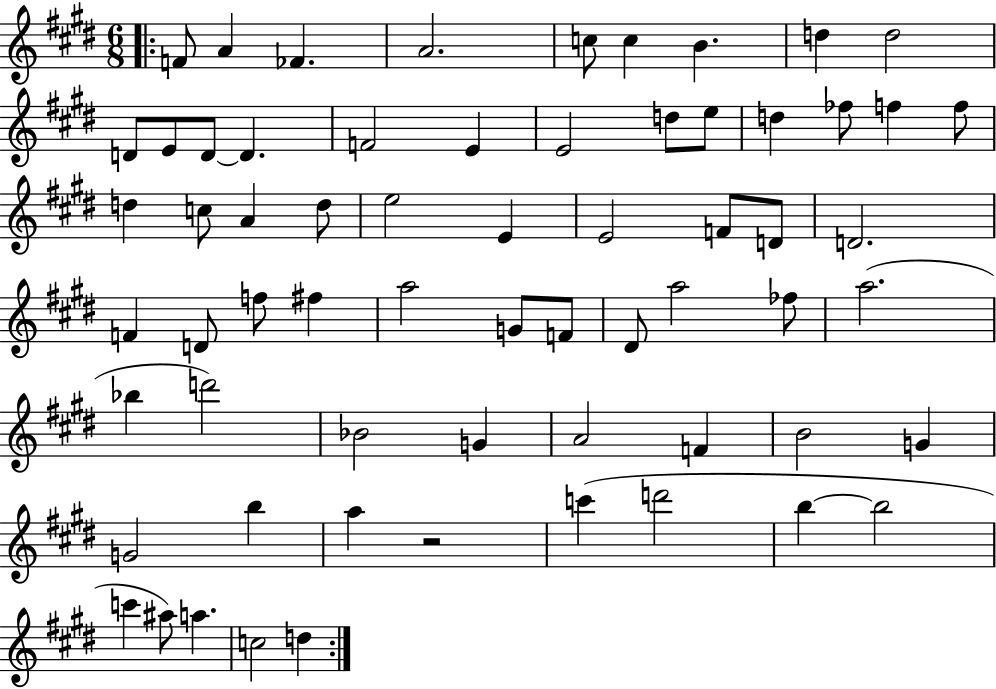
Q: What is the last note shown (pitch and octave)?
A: D5